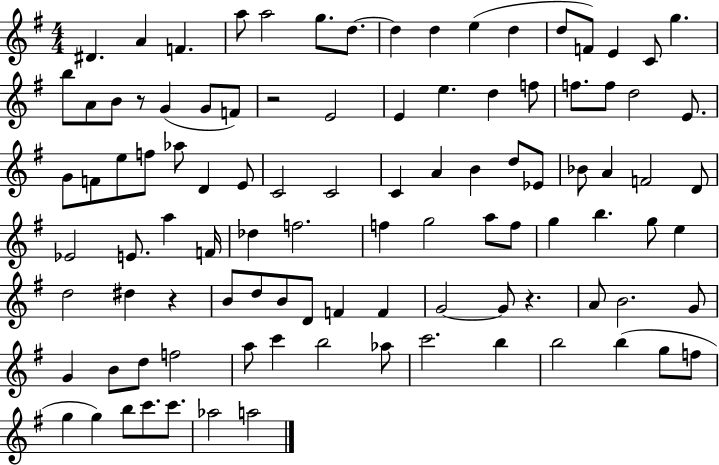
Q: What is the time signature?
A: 4/4